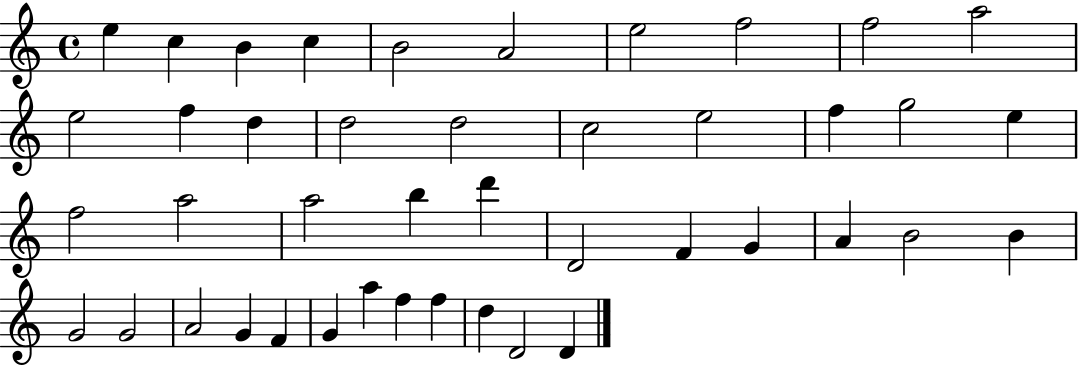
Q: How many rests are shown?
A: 0